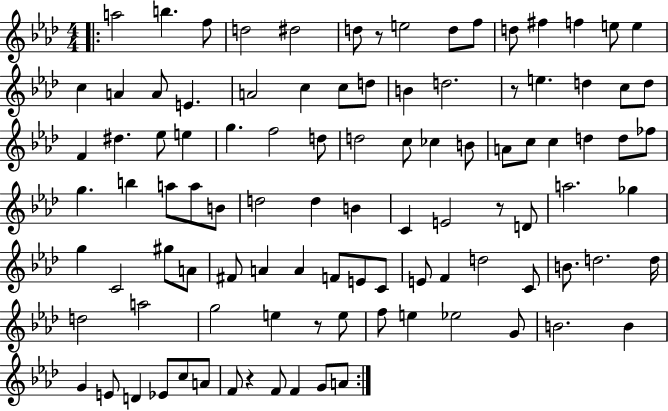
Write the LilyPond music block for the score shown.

{
  \clef treble
  \numericTimeSignature
  \time 4/4
  \key aes \major
  \repeat volta 2 { \bar ".|:" a''2 b''4. f''8 | d''2 dis''2 | d''8 r8 e''2 d''8 f''8 | d''8 fis''4 f''4 e''8 e''4 | \break c''4 a'4 a'8 e'4. | a'2 c''4 c''8 d''8 | b'4 d''2. | r8 e''4. d''4 c''8 d''8 | \break f'4 dis''4. ees''8 e''4 | g''4. f''2 d''8 | d''2 c''8 ces''4 b'8 | a'8 c''8 c''4 d''4 d''8 fes''8 | \break g''4. b''4 a''8 a''8 b'8 | d''2 d''4 b'4 | c'4 e'2 r8 d'8 | a''2. ges''4 | \break g''4 c'2 gis''8 a'8 | fis'8 a'4 a'4 f'8 e'8 c'8 | e'8 f'4 d''2 c'8 | b'8. d''2. d''16 | \break d''2 a''2 | g''2 e''4 r8 e''8 | f''8 e''4 ees''2 g'8 | b'2. b'4 | \break g'4 e'8 d'4 ees'8 c''8 a'8 | f'8 r4 f'8 f'4 g'8 a'8 | }
}